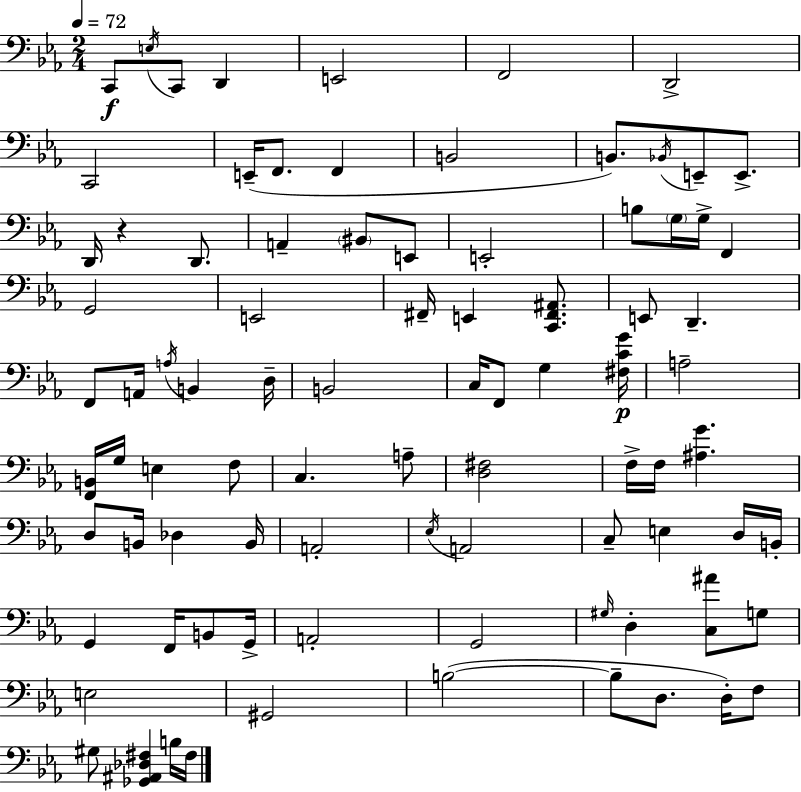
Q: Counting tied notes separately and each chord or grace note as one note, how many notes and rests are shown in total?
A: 87